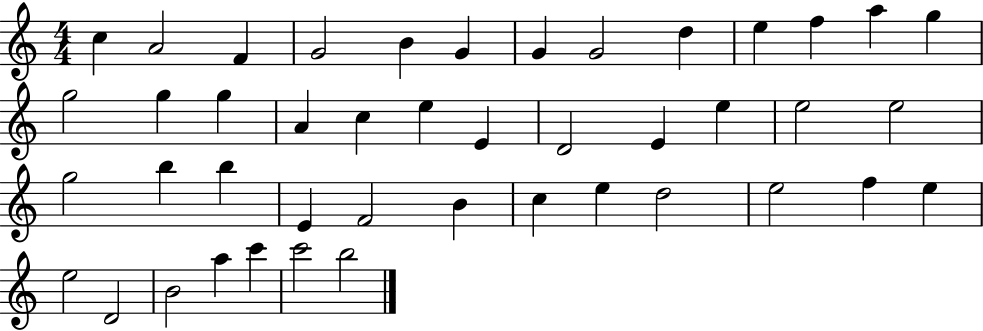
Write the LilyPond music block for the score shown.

{
  \clef treble
  \numericTimeSignature
  \time 4/4
  \key c \major
  c''4 a'2 f'4 | g'2 b'4 g'4 | g'4 g'2 d''4 | e''4 f''4 a''4 g''4 | \break g''2 g''4 g''4 | a'4 c''4 e''4 e'4 | d'2 e'4 e''4 | e''2 e''2 | \break g''2 b''4 b''4 | e'4 f'2 b'4 | c''4 e''4 d''2 | e''2 f''4 e''4 | \break e''2 d'2 | b'2 a''4 c'''4 | c'''2 b''2 | \bar "|."
}